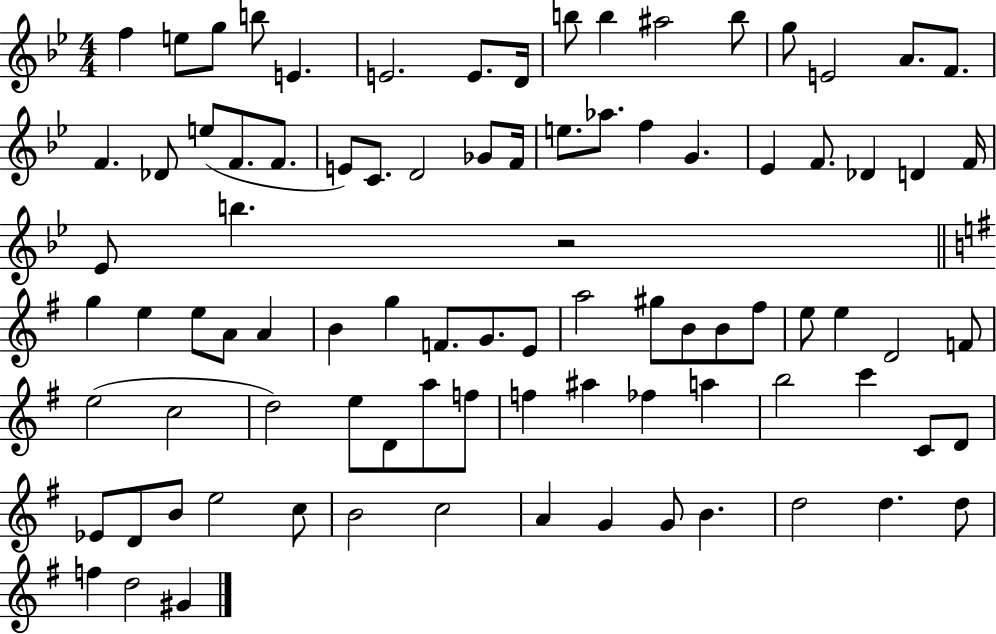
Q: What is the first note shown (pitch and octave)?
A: F5